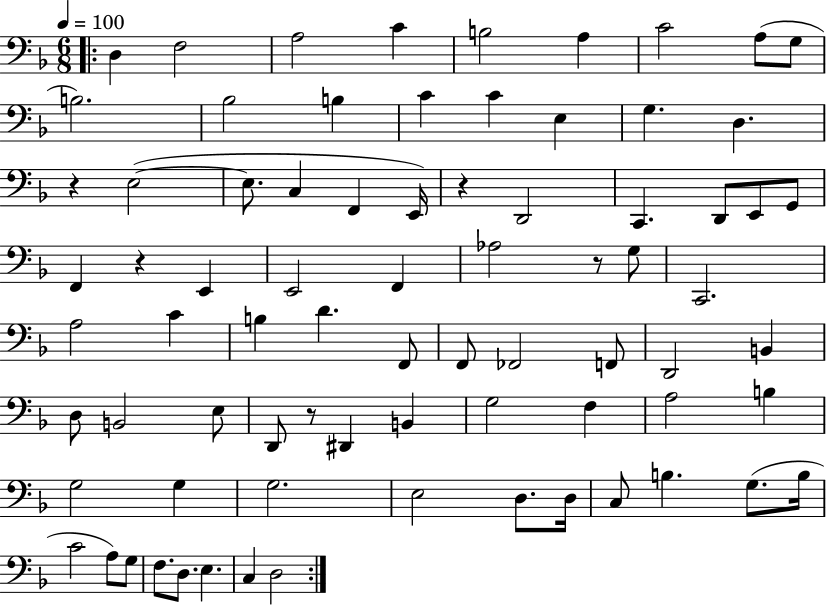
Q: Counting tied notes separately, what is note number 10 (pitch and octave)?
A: B3